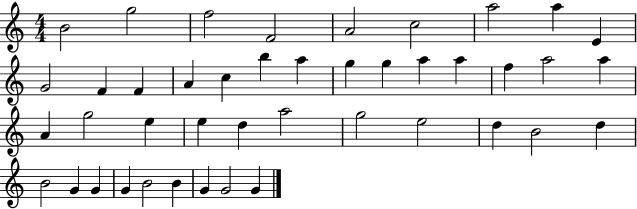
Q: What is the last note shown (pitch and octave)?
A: G4